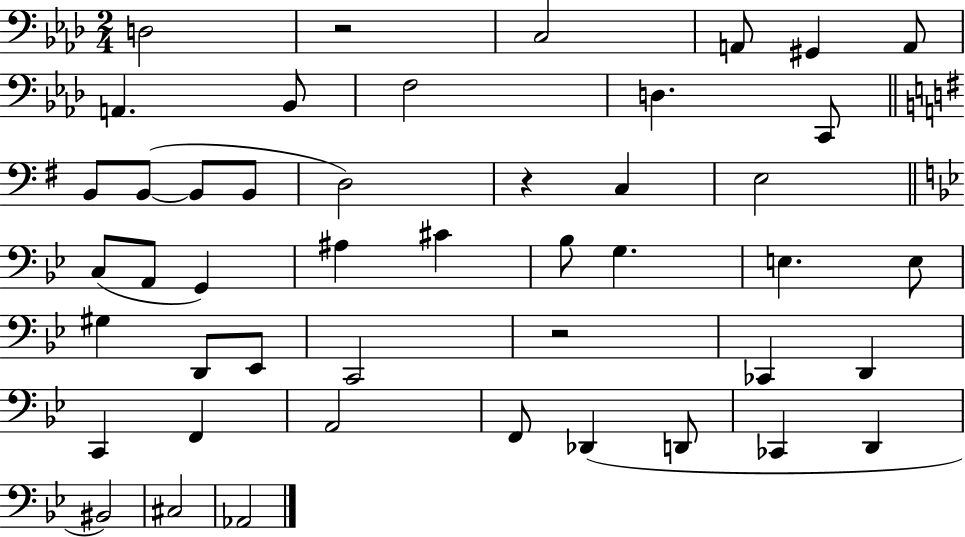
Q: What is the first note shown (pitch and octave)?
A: D3